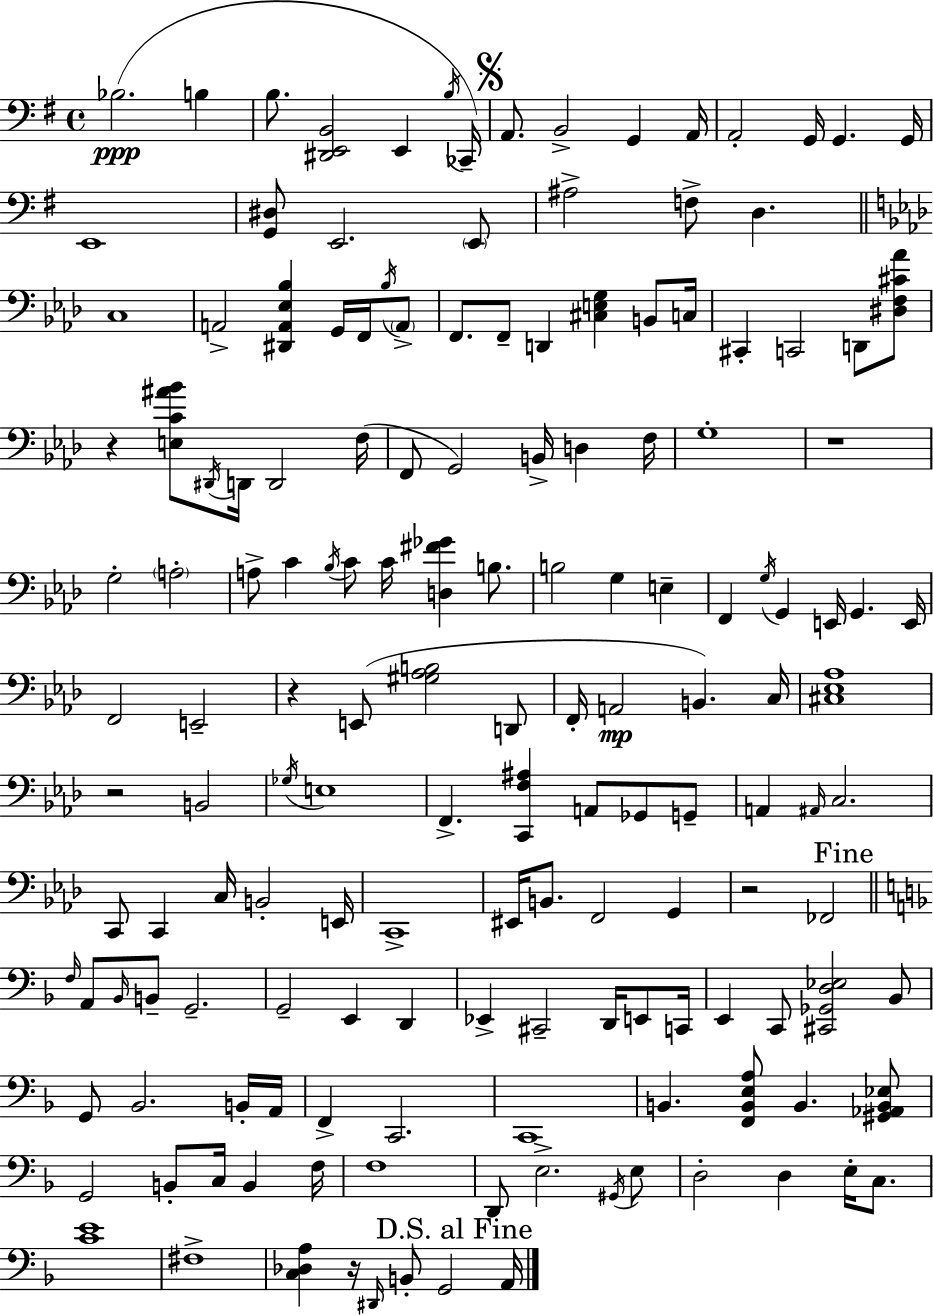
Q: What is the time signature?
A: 4/4